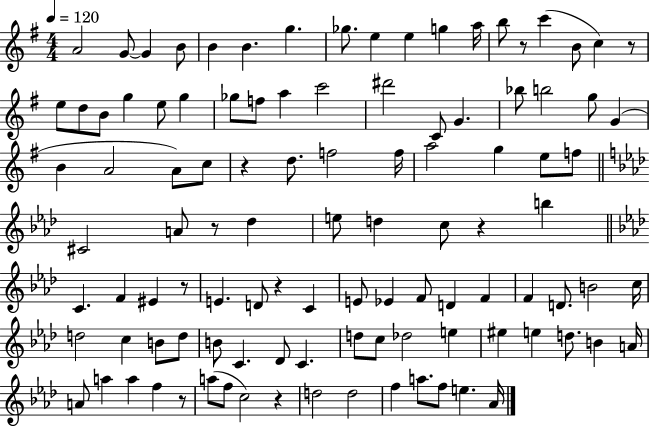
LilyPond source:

{
  \clef treble
  \numericTimeSignature
  \time 4/4
  \key g \major
  \tempo 4 = 120
  a'2 g'8~ g'4 b'8 | b'4 b'4. g''4. | ges''8. e''4 e''4 g''4 a''16 | b''8 r8 c'''4( b'8 c''4) r8 | \break e''8 d''8 b'8 g''4 e''8 g''4 | ges''8 f''8 a''4 c'''2 | dis'''2 c'8 g'4. | bes''8 b''2 g''8 g'4( | \break b'4 a'2 a'8) c''8 | r4 d''8. f''2 f''16 | a''2 g''4 e''8 f''8 | \bar "||" \break \key f \minor cis'2 a'8 r8 des''4 | e''8 d''4 c''8 r4 b''4 | \bar "||" \break \key aes \major c'4. f'4 eis'4 r8 | e'4. d'8 r4 c'4 | e'8 ees'4 f'8 d'4 f'4 | f'4 d'8. b'2 c''16 | \break d''2 c''4 b'8 d''8 | b'8 c'4. des'8 c'4. | d''8 c''8 des''2 e''4 | eis''4 e''4 d''8. b'4 a'16 | \break a'8 a''4 a''4 f''4 r8 | a''8( f''8 c''2) r4 | d''2 d''2 | f''4 a''8. f''8 e''4. aes'16 | \break \bar "|."
}